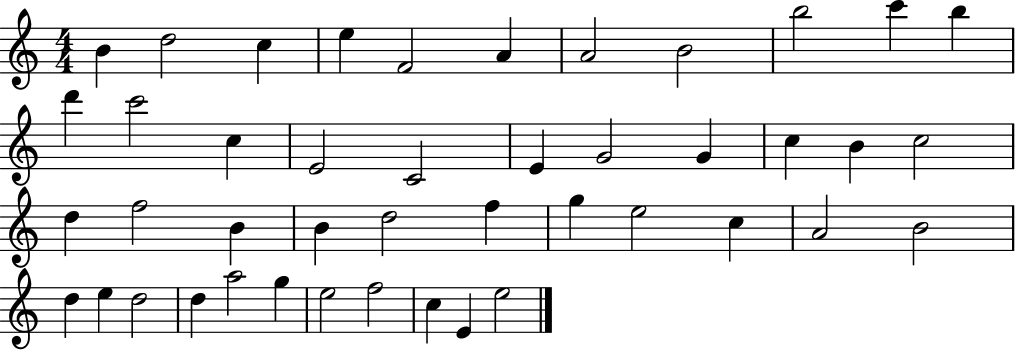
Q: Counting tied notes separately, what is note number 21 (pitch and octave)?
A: B4